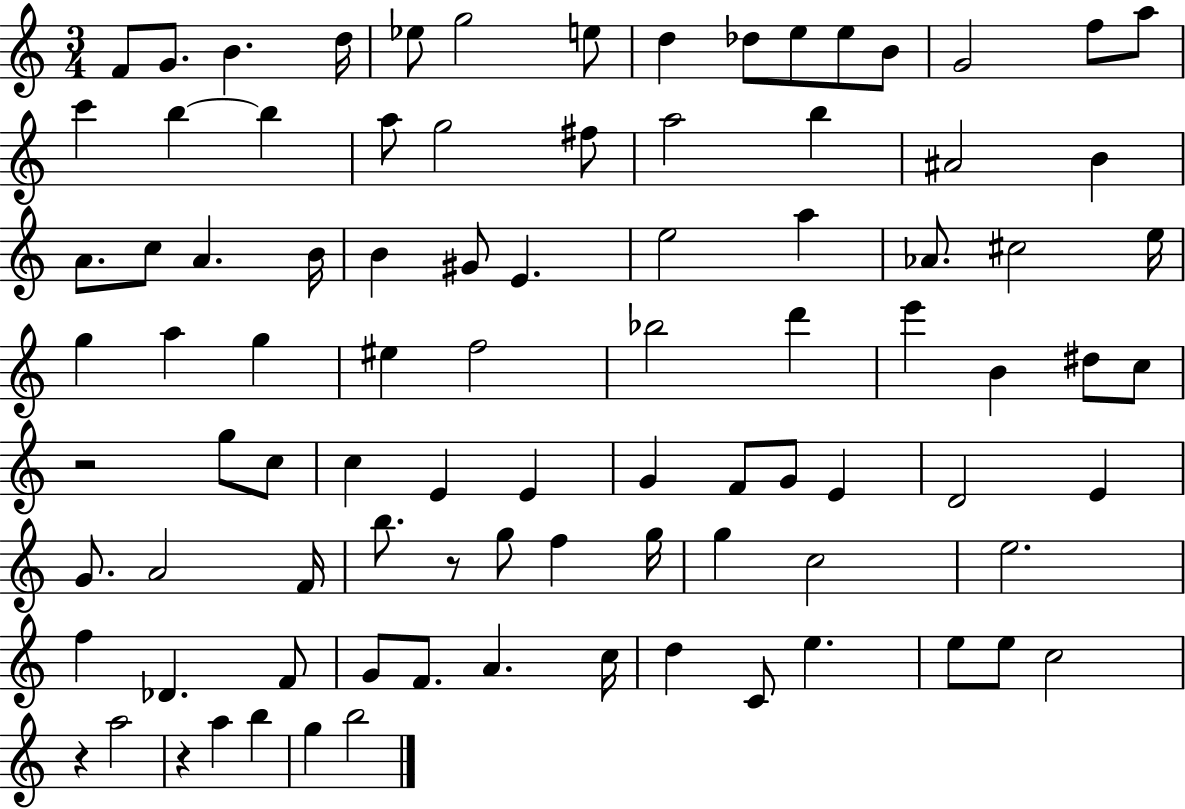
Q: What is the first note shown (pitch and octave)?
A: F4